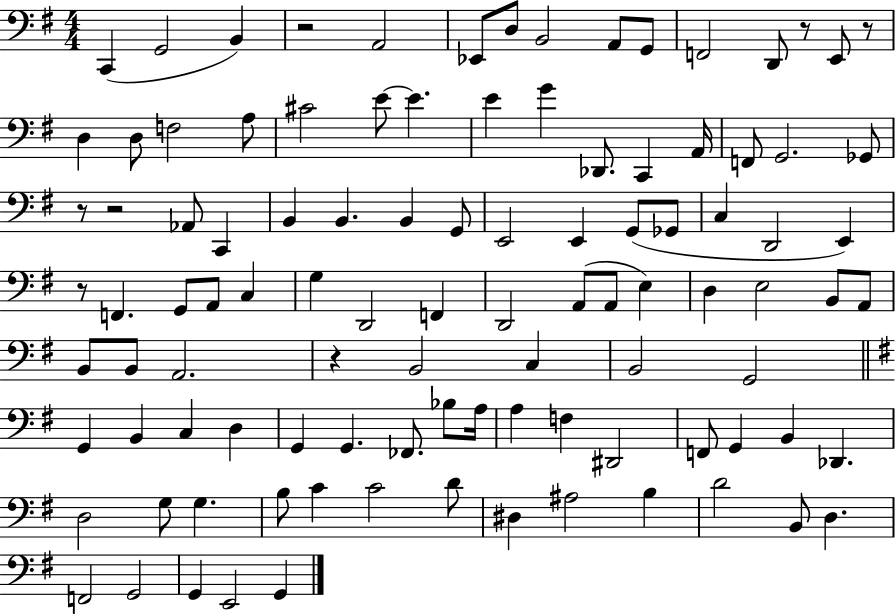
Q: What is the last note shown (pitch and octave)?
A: G2